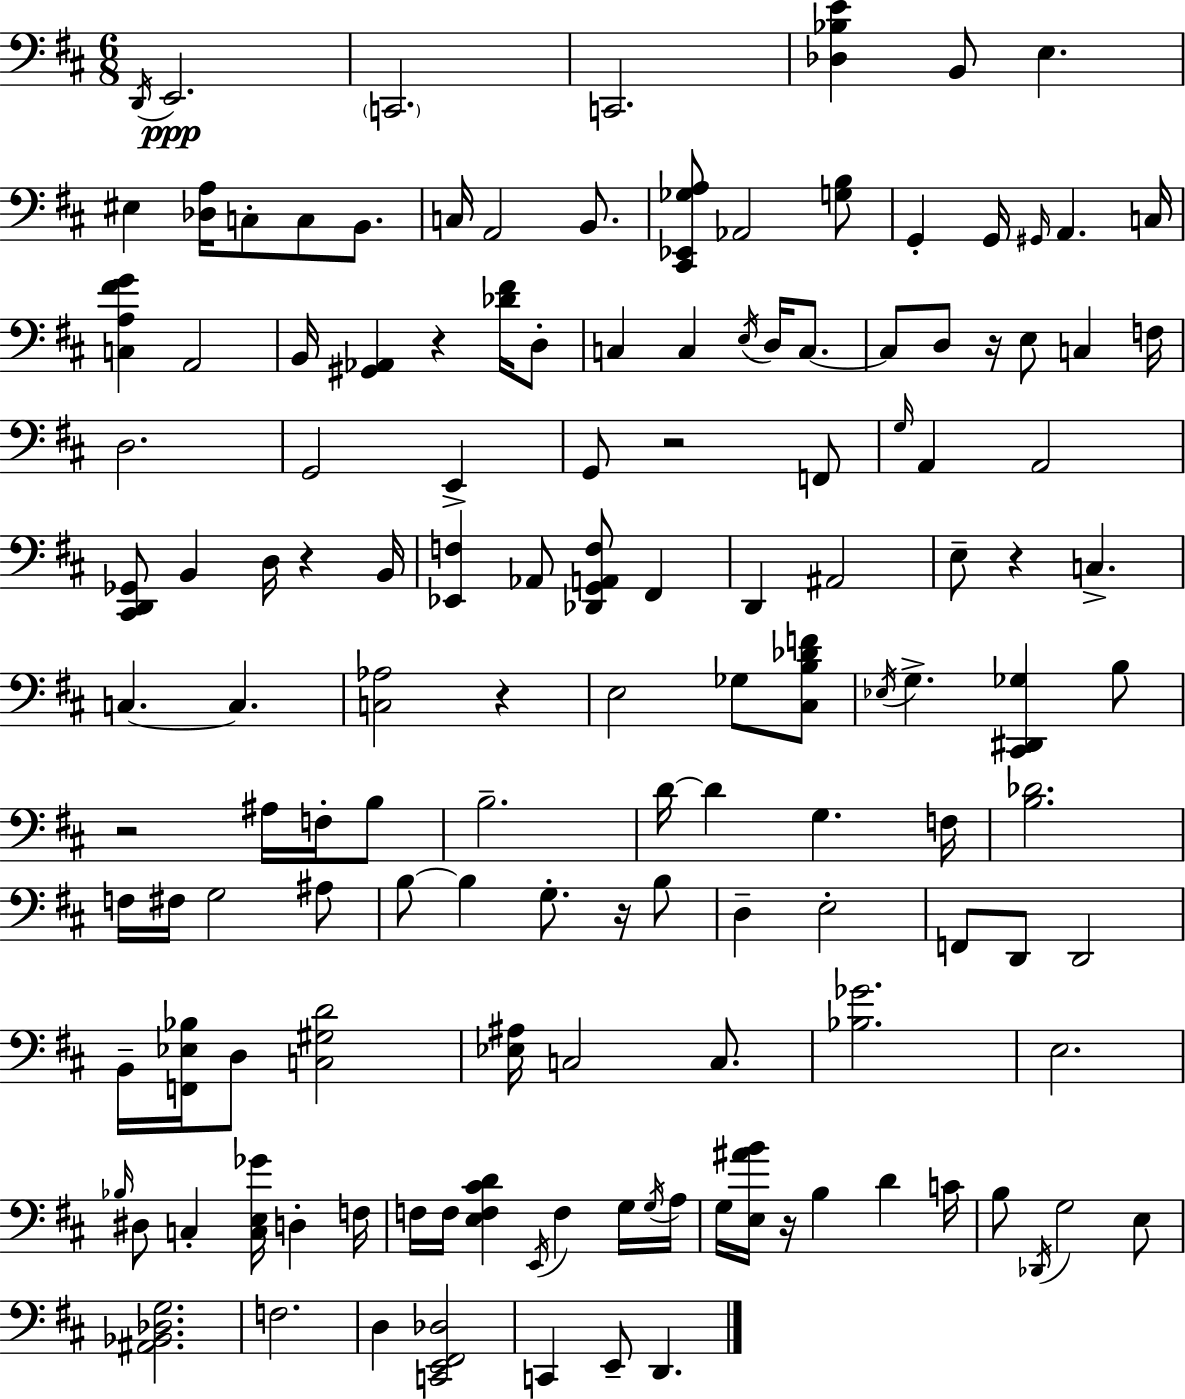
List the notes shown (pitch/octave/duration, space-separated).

{D2/s} E2/h. C2/h. C2/h. [Db3,Bb3,E4]/q B2/e E3/q. E#3/q [Db3,A3]/s C3/e C3/e B2/e. C3/s A2/h B2/e. [C#2,Eb2,Gb3,A3]/e Ab2/h [G3,B3]/e G2/q G2/s {G#2/s} A2/q. C3/s [C3,A3,F#4,G4]/q A2/h B2/s [G#2,Ab2]/q R/q [Db4,F#4]/s D3/e C3/q C3/q {E3/s} D3/s C3/e. C3/e D3/e R/s E3/e C3/q F3/s D3/h. G2/h E2/q G2/e R/h F2/e {G3/s} A2/q A2/h [C#2,D2,Gb2]/e B2/q D3/s R/q B2/s [Eb2,F3]/q Ab2/e [Db2,G2,A2,F3]/e F#2/q D2/q A#2/h E3/e R/q C3/q. C3/q. C3/q. [C3,Ab3]/h R/q E3/h Gb3/e [C#3,B3,Db4,F4]/e {Eb3/s} G3/q. [C#2,D#2,Gb3]/q B3/e R/h A#3/s F3/s B3/e B3/h. D4/s D4/q G3/q. F3/s [B3,Db4]/h. F3/s F#3/s G3/h A#3/e B3/e B3/q G3/e. R/s B3/e D3/q E3/h F2/e D2/e D2/h B2/s [F2,Eb3,Bb3]/s D3/e [C3,G#3,D4]/h [Eb3,A#3]/s C3/h C3/e. [Bb3,Gb4]/h. E3/h. {Bb3/s} D#3/e C3/q [C3,E3,Gb4]/s D3/q F3/s F3/s F3/s [E3,F3,C#4,D4]/q {E2/s} F3/q G3/s {G3/s} A3/s G3/s [E3,A#4,B4]/s R/s B3/q D4/q C4/s B3/e {Db2/s} G3/h E3/e [A#2,Bb2,Db3,G3]/h. F3/h. D3/q [C2,E2,F#2,Db3]/h C2/q E2/e D2/q.